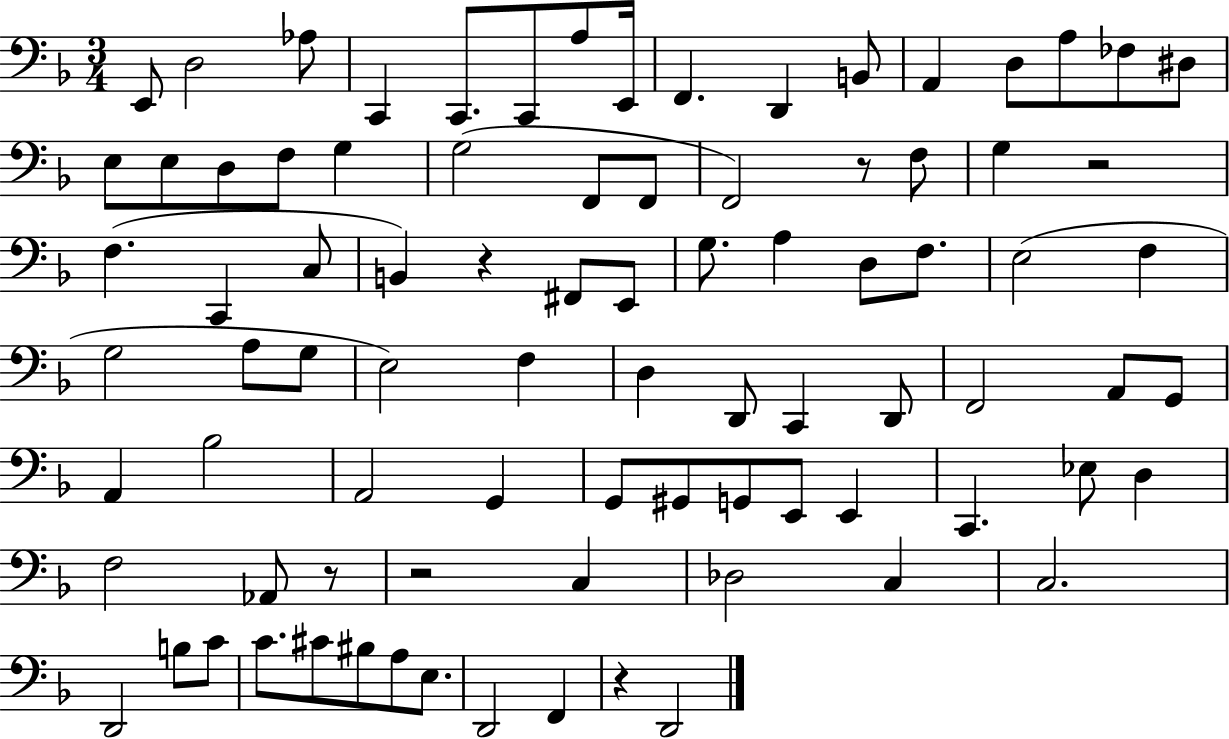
{
  \clef bass
  \numericTimeSignature
  \time 3/4
  \key f \major
  e,8 d2 aes8 | c,4 c,8. c,8 a8 e,16 | f,4. d,4 b,8 | a,4 d8 a8 fes8 dis8 | \break e8 e8 d8 f8 g4 | g2( f,8 f,8 | f,2) r8 f8 | g4 r2 | \break f4.( c,4 c8 | b,4) r4 fis,8 e,8 | g8. a4 d8 f8. | e2( f4 | \break g2 a8 g8 | e2) f4 | d4 d,8 c,4 d,8 | f,2 a,8 g,8 | \break a,4 bes2 | a,2 g,4 | g,8 gis,8 g,8 e,8 e,4 | c,4. ees8 d4 | \break f2 aes,8 r8 | r2 c4 | des2 c4 | c2. | \break d,2 b8 c'8 | c'8. cis'8 bis8 a8 e8. | d,2 f,4 | r4 d,2 | \break \bar "|."
}